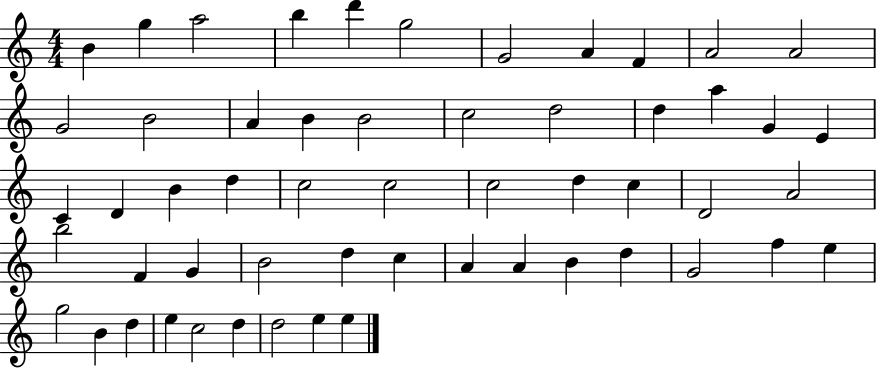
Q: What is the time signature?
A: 4/4